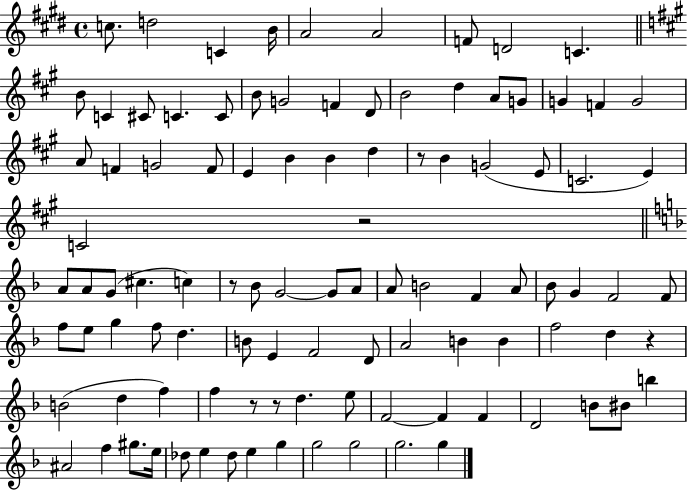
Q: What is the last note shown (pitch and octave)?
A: G5